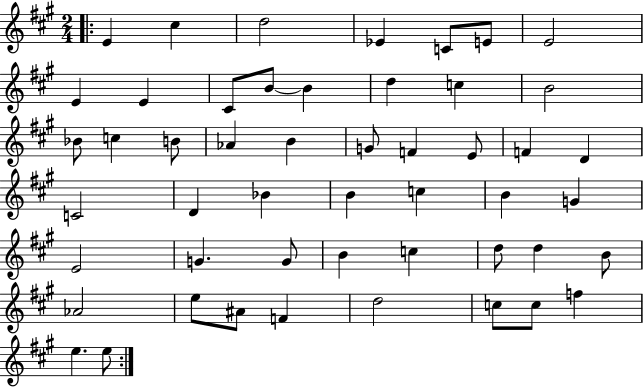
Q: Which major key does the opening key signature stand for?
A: A major